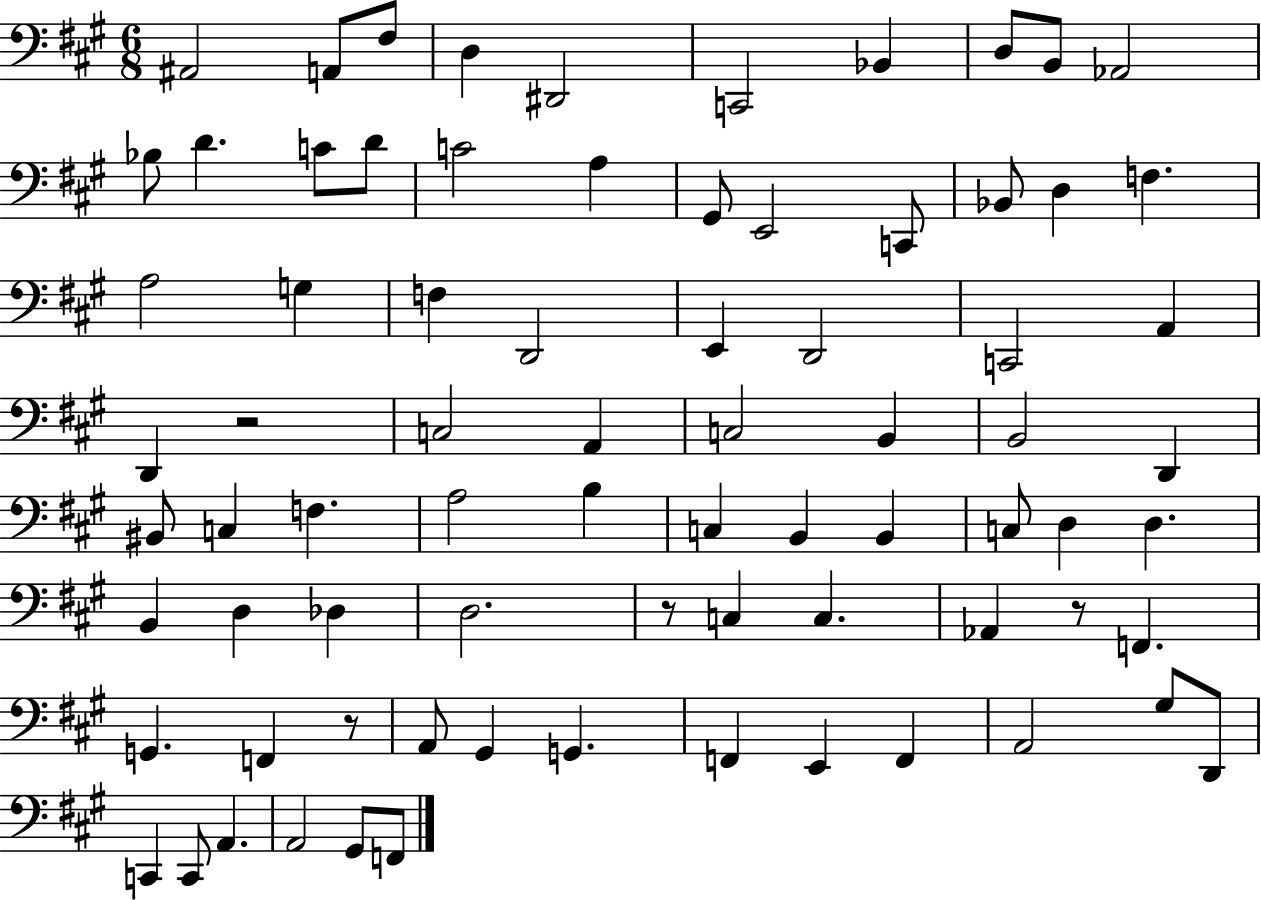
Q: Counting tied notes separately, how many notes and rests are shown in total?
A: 77